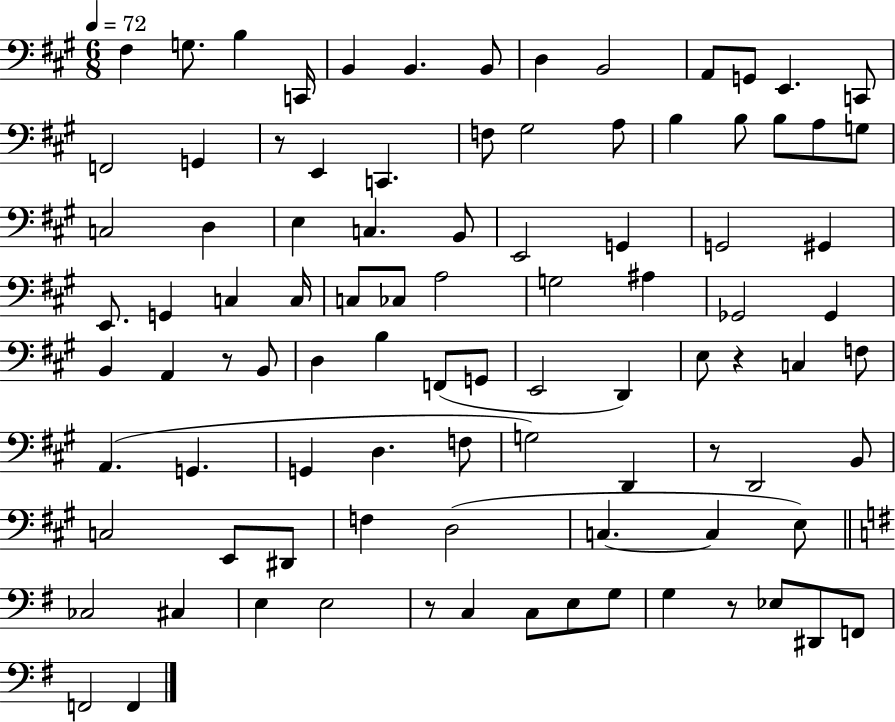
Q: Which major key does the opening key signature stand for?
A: A major